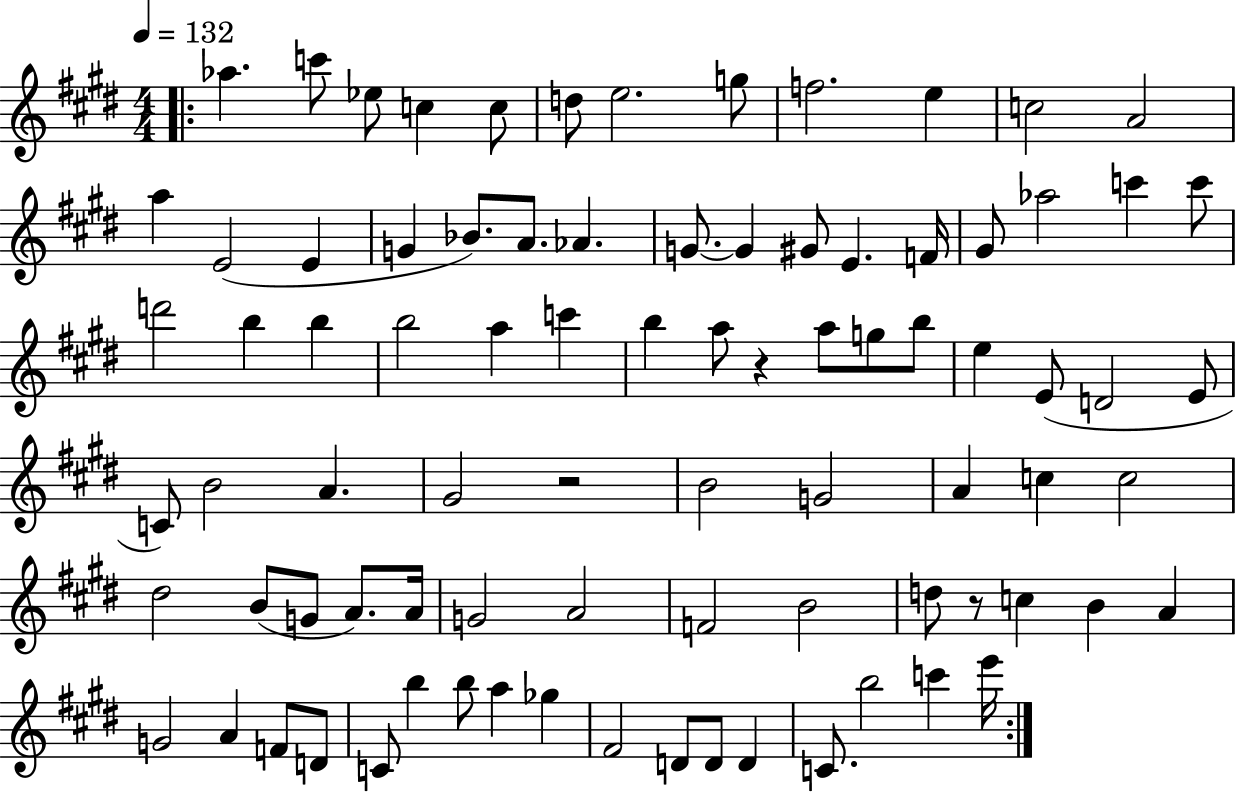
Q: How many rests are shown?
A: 3